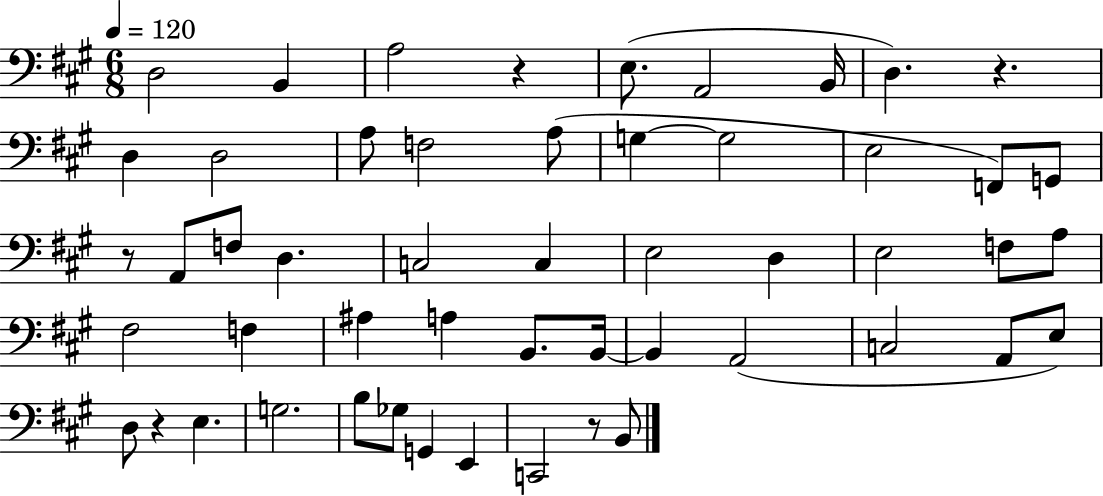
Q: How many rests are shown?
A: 5